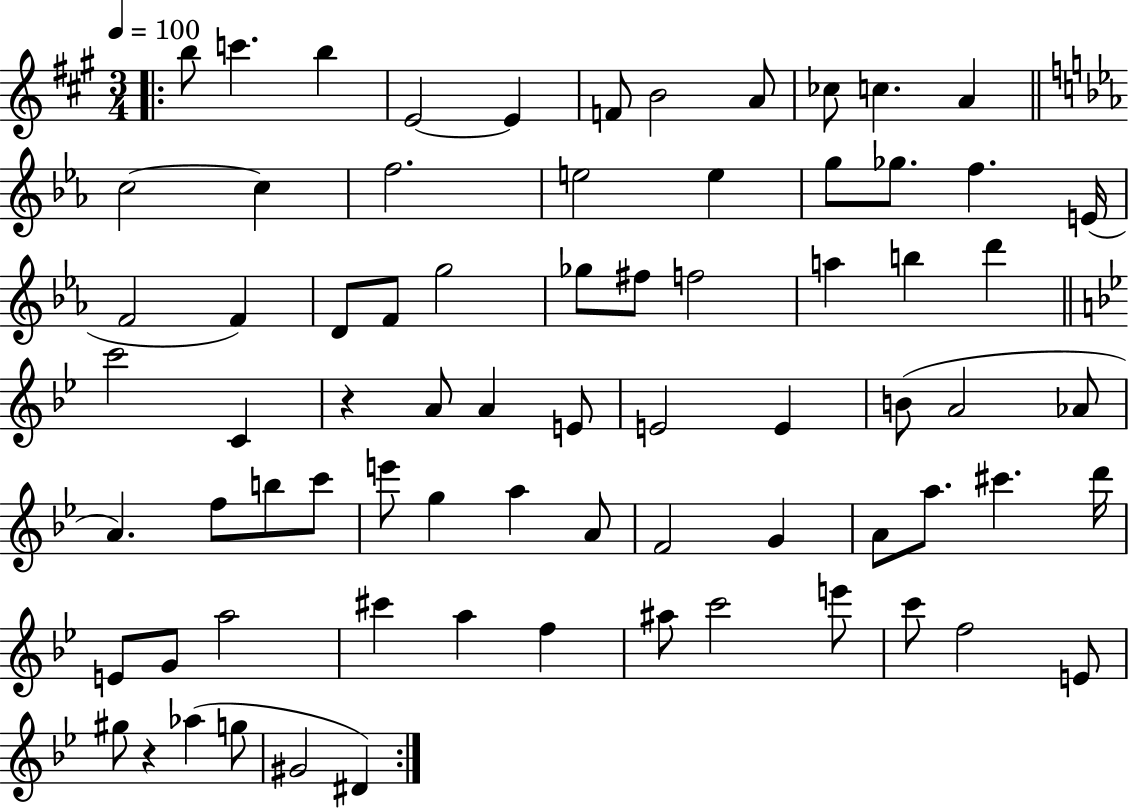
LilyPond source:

{
  \clef treble
  \numericTimeSignature
  \time 3/4
  \key a \major
  \tempo 4 = 100
  \repeat volta 2 { \bar ".|:" b''8 c'''4. b''4 | e'2~ e'4 | f'8 b'2 a'8 | ces''8 c''4. a'4 | \break \bar "||" \break \key c \minor c''2~ c''4 | f''2. | e''2 e''4 | g''8 ges''8. f''4. e'16( | \break f'2 f'4) | d'8 f'8 g''2 | ges''8 fis''8 f''2 | a''4 b''4 d'''4 | \break \bar "||" \break \key g \minor c'''2 c'4 | r4 a'8 a'4 e'8 | e'2 e'4 | b'8( a'2 aes'8 | \break a'4.) f''8 b''8 c'''8 | e'''8 g''4 a''4 a'8 | f'2 g'4 | a'8 a''8. cis'''4. d'''16 | \break e'8 g'8 a''2 | cis'''4 a''4 f''4 | ais''8 c'''2 e'''8 | c'''8 f''2 e'8 | \break gis''8 r4 aes''4( g''8 | gis'2 dis'4) | }
}